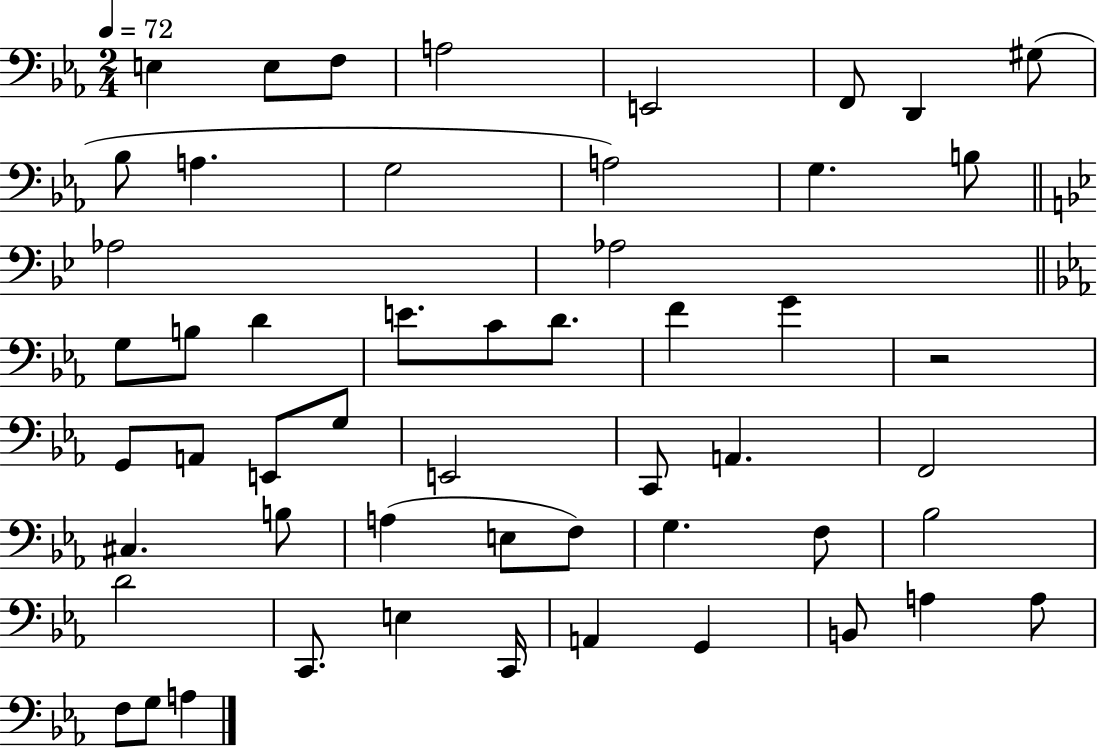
X:1
T:
M:2/4
L:1/8
Q:1/4=72
K:Eb clef=bass
=E,2 =E, F, | =A,4 | =E,,4 | F,, D,,2 (^G, |
B, =A,3 | G,4 | =A,4) | G,3 =B, ||
K:Gm clef=bass
_A,4 | _A,4 ||
K:Cm clef=bass
G, =B, D2 | =E3/2 C D3/2 | F2 G2 | z4 |
G,, =A,, =E,, G, | =E,,4 | C,, =A,,3 | F,,4 |
^C,3 =B, | (=A,2 =E, F,) | G,3 F, | B,4 |
D4 | C,,3/2 =E,2 C,,/2 | =A,,2 G,,2 | =B,, =A,2 =A, |
F, G, =A,2 |]